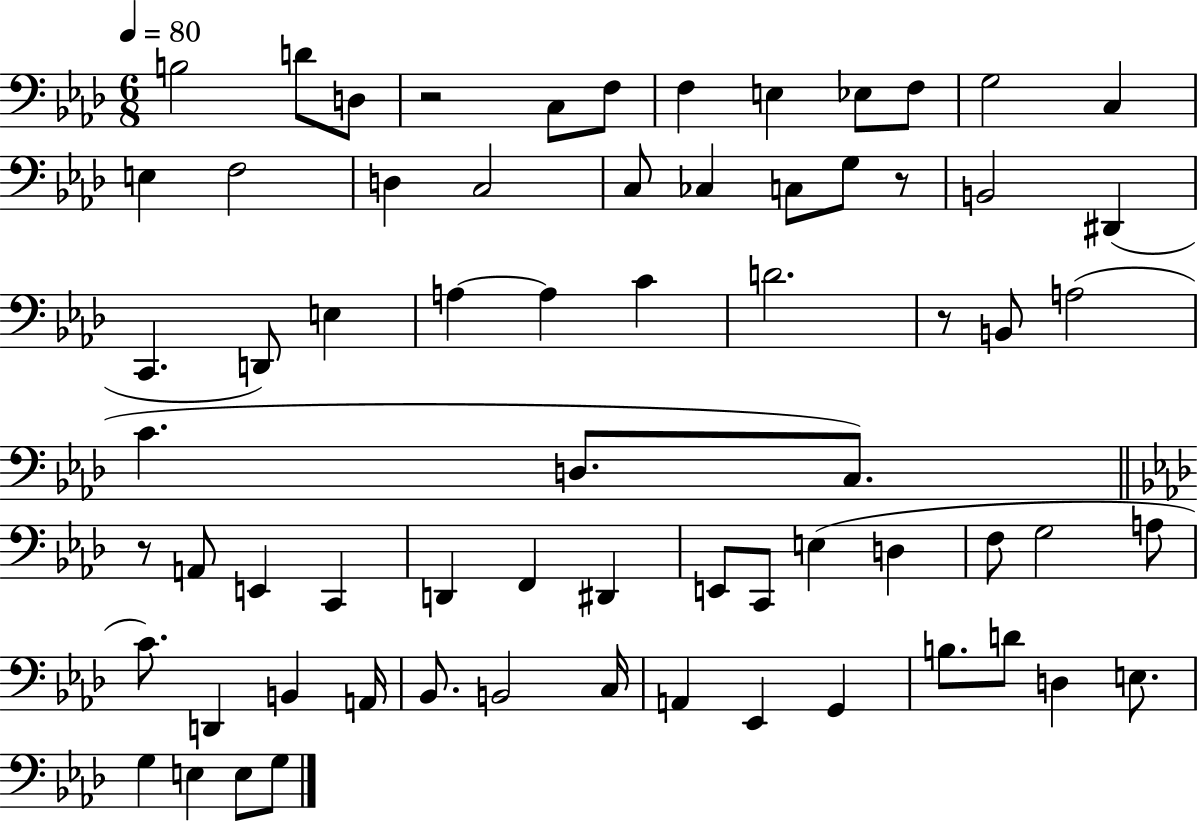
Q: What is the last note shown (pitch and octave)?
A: G3